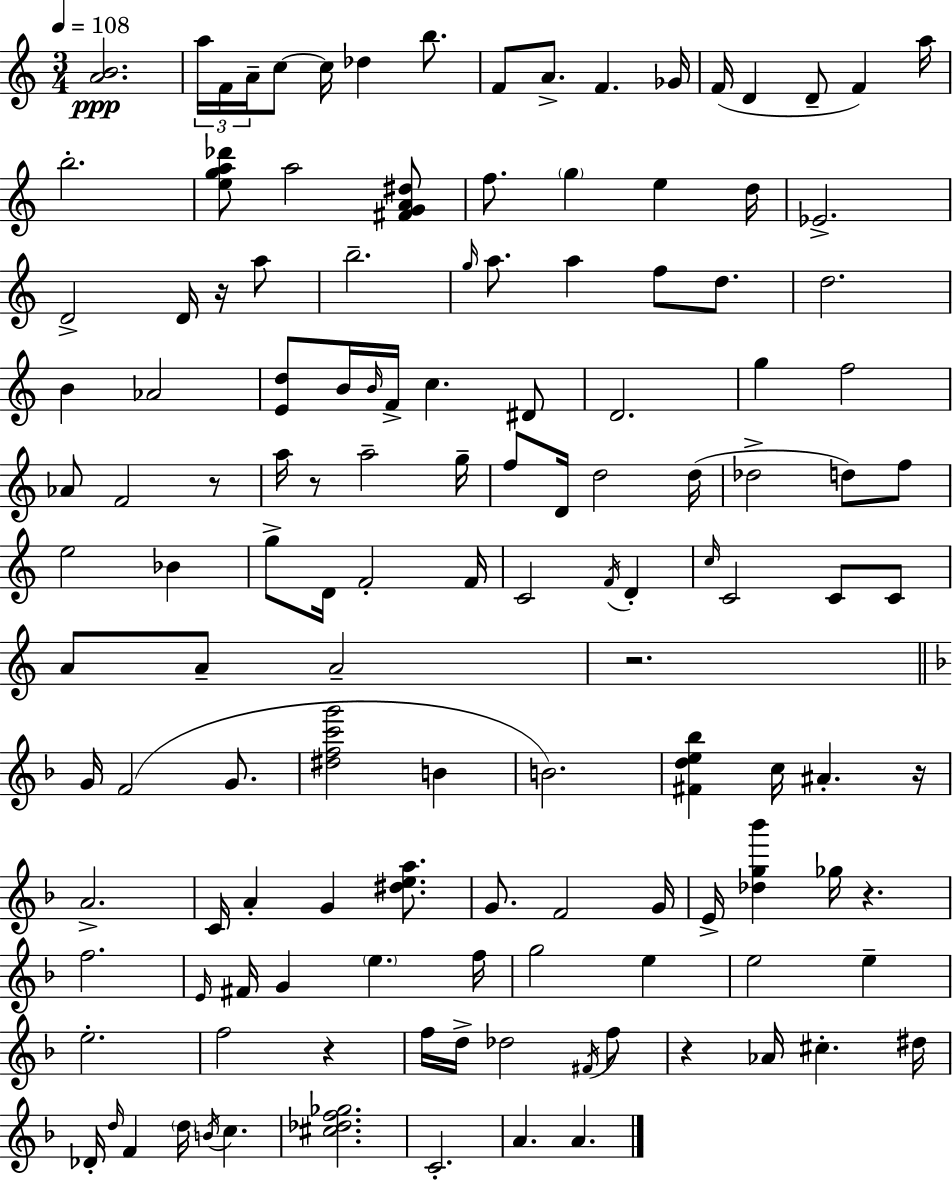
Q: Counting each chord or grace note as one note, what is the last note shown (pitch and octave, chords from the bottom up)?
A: A4